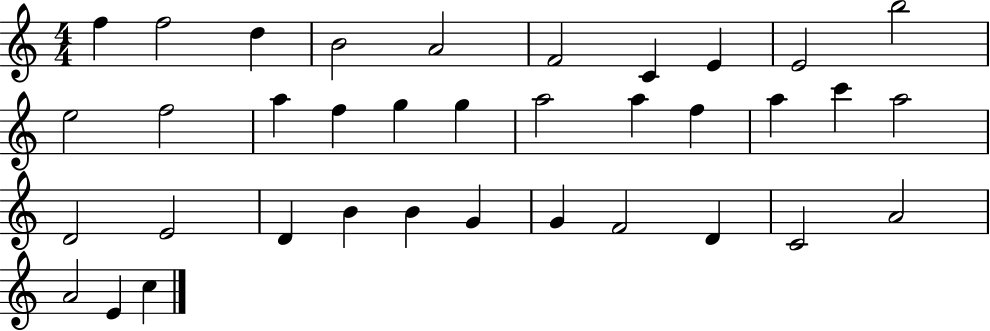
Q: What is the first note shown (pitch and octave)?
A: F5